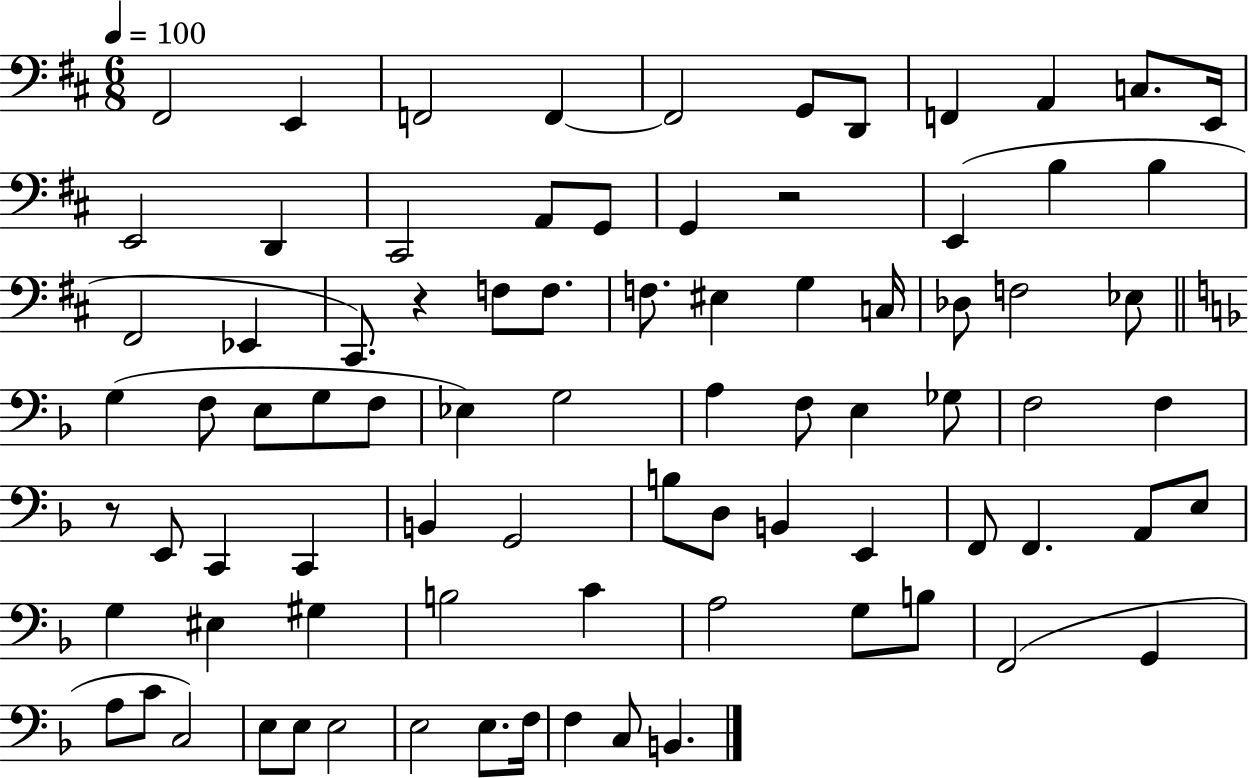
F#2/h E2/q F2/h F2/q F2/h G2/e D2/e F2/q A2/q C3/e. E2/s E2/h D2/q C#2/h A2/e G2/e G2/q R/h E2/q B3/q B3/q F#2/h Eb2/q C#2/e. R/q F3/e F3/e. F3/e. E#3/q G3/q C3/s Db3/e F3/h Eb3/e G3/q F3/e E3/e G3/e F3/e Eb3/q G3/h A3/q F3/e E3/q Gb3/e F3/h F3/q R/e E2/e C2/q C2/q B2/q G2/h B3/e D3/e B2/q E2/q F2/e F2/q. A2/e E3/e G3/q E#3/q G#3/q B3/h C4/q A3/h G3/e B3/e F2/h G2/q A3/e C4/e C3/h E3/e E3/e E3/h E3/h E3/e. F3/s F3/q C3/e B2/q.